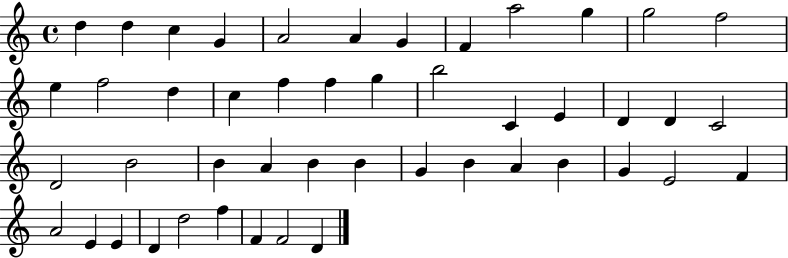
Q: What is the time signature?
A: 4/4